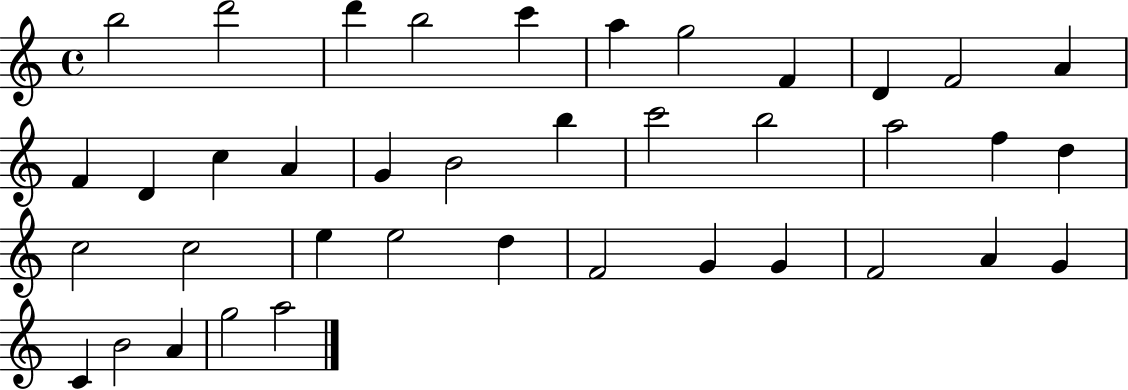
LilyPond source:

{
  \clef treble
  \time 4/4
  \defaultTimeSignature
  \key c \major
  b''2 d'''2 | d'''4 b''2 c'''4 | a''4 g''2 f'4 | d'4 f'2 a'4 | \break f'4 d'4 c''4 a'4 | g'4 b'2 b''4 | c'''2 b''2 | a''2 f''4 d''4 | \break c''2 c''2 | e''4 e''2 d''4 | f'2 g'4 g'4 | f'2 a'4 g'4 | \break c'4 b'2 a'4 | g''2 a''2 | \bar "|."
}